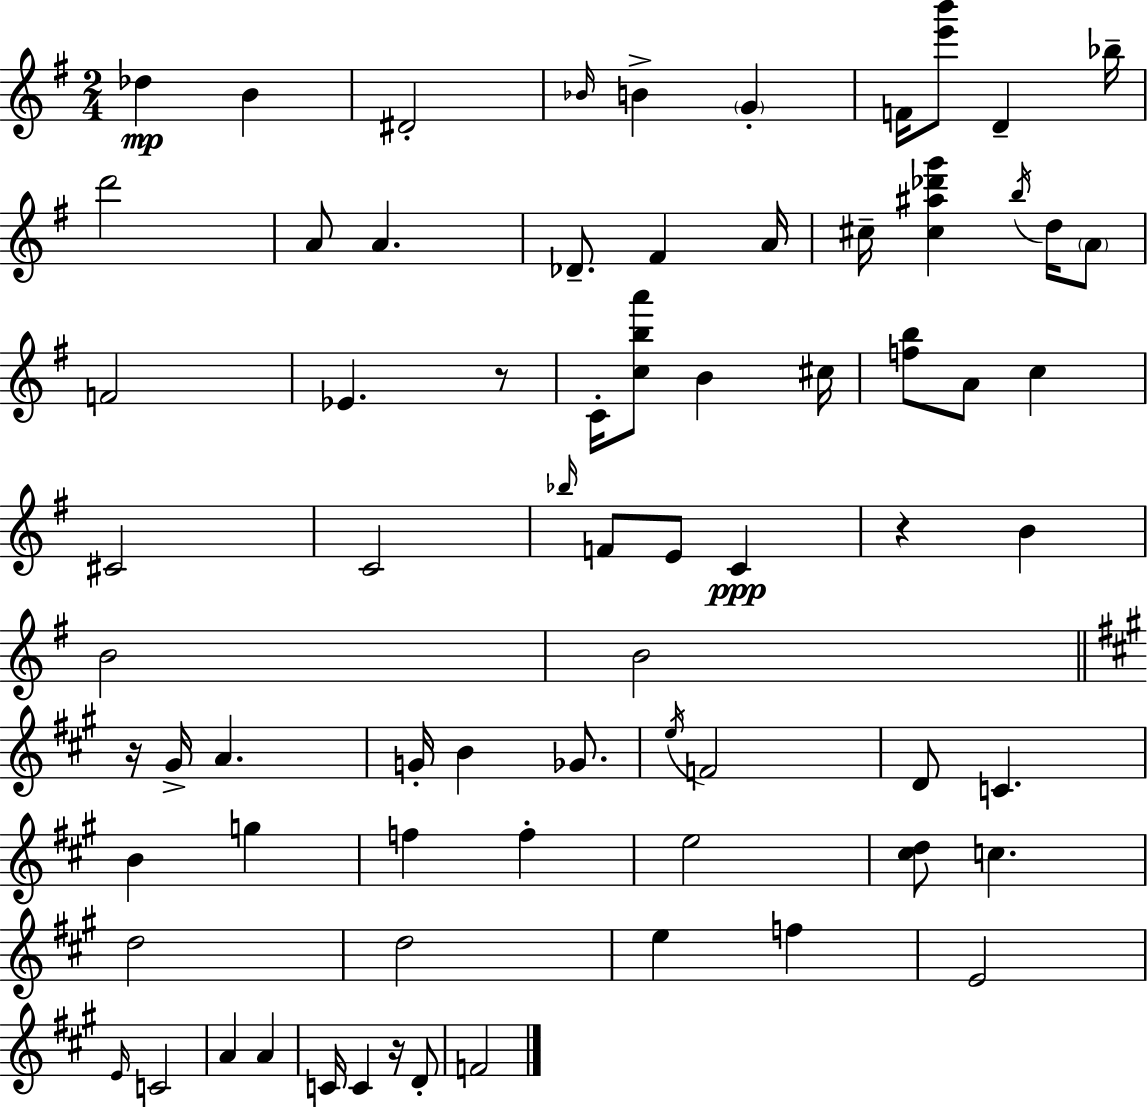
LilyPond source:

{
  \clef treble
  \numericTimeSignature
  \time 2/4
  \key g \major
  des''4\mp b'4 | dis'2-. | \grace { bes'16 } b'4-> \parenthesize g'4-. | f'16 <e''' b'''>8 d'4-- bes''16-- | \break d'''2 | a'8 a'4. | des'8.-- fis'4 a'16 | cis''16-- <cis'' ais'' des''' g'''>4 \acciaccatura { b''16 } d''16 \parenthesize a'8 | \break f'2 | ees'4. r8 | c'16-. <c'' b'' a'''>8 b'4 cis''16 | <f'' b''>8 a'8 c''4 | \break cis'2 | c'2 | \grace { bes''16 } f'8 e'8 c'4\ppp | r4 b'4 | \break b'2 | b'2 | \bar "||" \break \key a \major r16 gis'16-> a'4. | g'16-. b'4 ges'8. | \acciaccatura { e''16 } f'2 | d'8 c'4. | \break b'4 g''4 | f''4 f''4-. | e''2 | <cis'' d''>8 c''4. | \break d''2 | d''2 | e''4 f''4 | e'2 | \break \grace { e'16 } c'2 | a'4 a'4 | c'16 c'4 r16 d'8-. | f'2 | \break \bar "|."
}